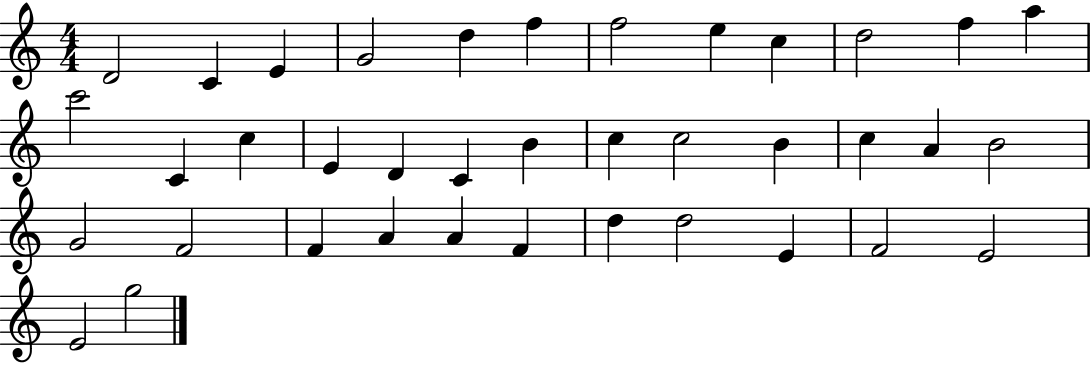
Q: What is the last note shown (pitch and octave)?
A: G5